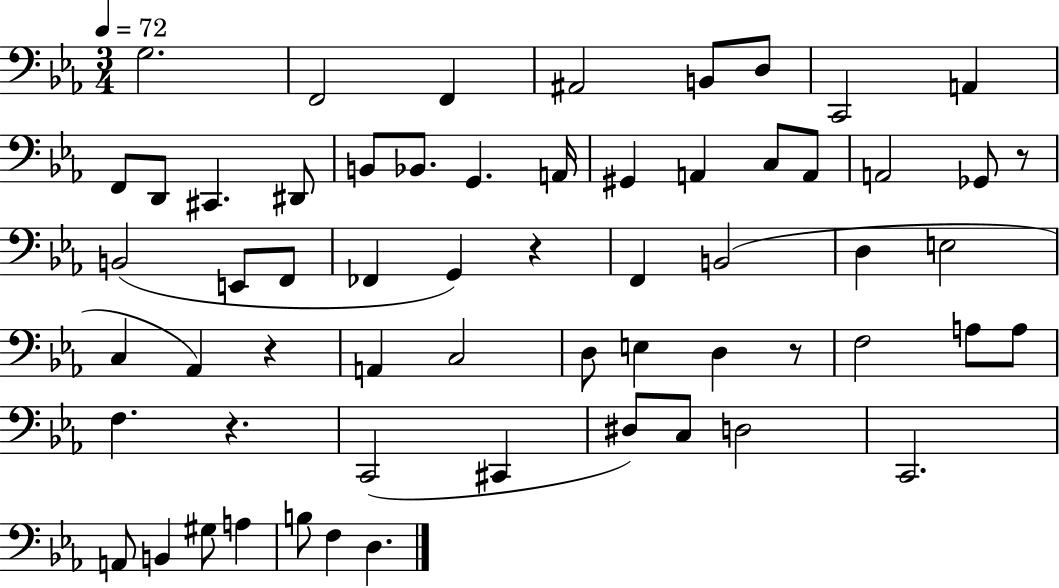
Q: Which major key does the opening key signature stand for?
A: Eb major